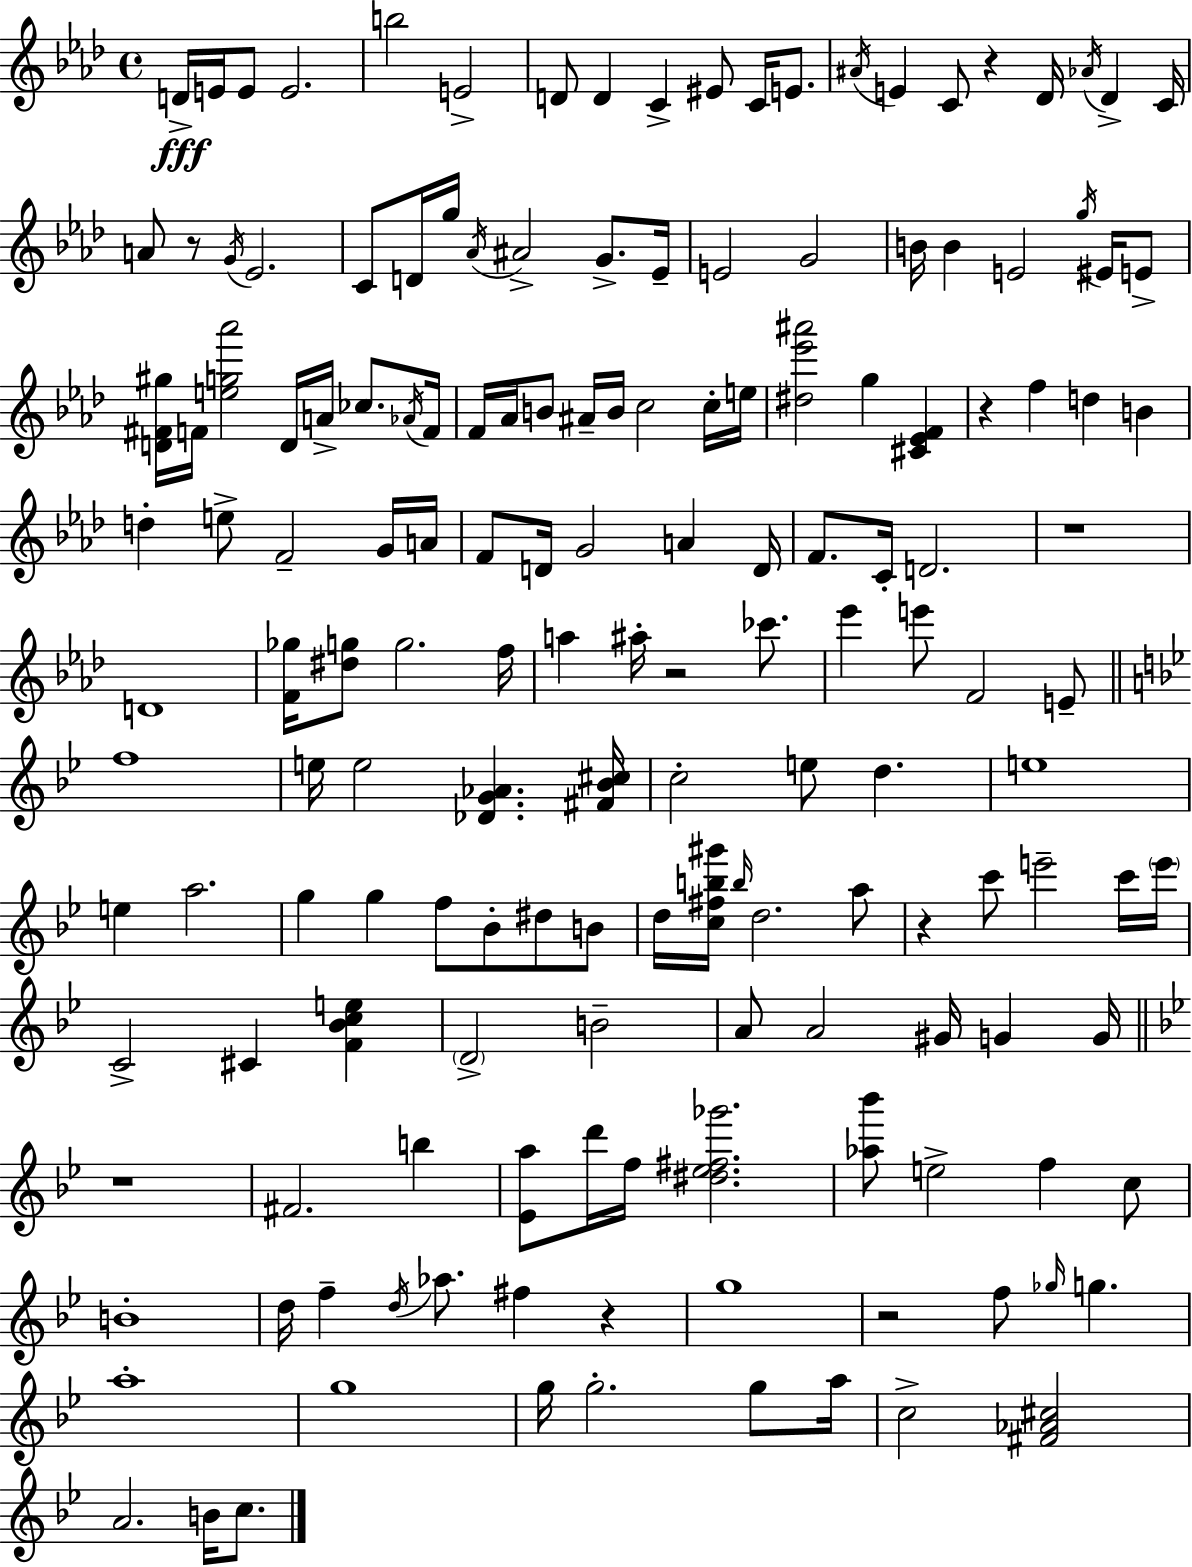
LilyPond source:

{
  \clef treble
  \time 4/4
  \defaultTimeSignature
  \key f \minor
  d'16->\fff e'16 e'8 e'2. | b''2 e'2-> | d'8 d'4 c'4-> eis'8 c'16 e'8. | \acciaccatura { ais'16 } e'4 c'8 r4 des'16 \acciaccatura { aes'16 } des'4-> c'16 | \break a'8 r8 \acciaccatura { g'16 } ees'2. | c'8 d'16 g''16 \acciaccatura { aes'16 } ais'2-> g'8.-> ees'16-- | e'2 g'2 | b'16 b'4 e'2 \acciaccatura { g''16 } eis'16 e'8-> | \break <d' fis' gis''>16 f'16 <e'' g'' aes'''>2 d'16 a'16-> ces''8. \acciaccatura { aes'16 } f'16 | f'16 aes'16 b'8 ais'16-- b'16 c''2 c''16-. e''16 | <dis'' ees''' ais'''>2 g''4 <cis' ees' f'>4 | r4 f''4 d''4 b'4 | \break d''4-. e''8-> f'2-- g'16 a'16 | f'8 d'16 g'2 a'4 d'16 | f'8. c'16-. d'2. | r1 | \break d'1 | <f' ges''>16 <dis'' g''>8 g''2. f''16 | a''4 ais''16-. r2 ces'''8. | ees'''4 e'''8 f'2 e'8-- | \break \bar "||" \break \key bes \major f''1 | e''16 e''2 <des' g' aes'>4. <fis' bes' cis''>16 | c''2-. e''8 d''4. | e''1 | \break e''4 a''2. | g''4 g''4 f''8 bes'8-. dis''8 b'8 | d''16 <c'' fis'' b'' gis'''>16 \grace { b''16 } d''2. a''8 | r4 c'''8 e'''2-- c'''16 \parenthesize e'''16 | \break c'2-> cis'4 <f' bes' c'' e''>4 | \parenthesize d'2-> b'2-- | a'8 a'2 gis'16 g'4 g'16 | \bar "||" \break \key bes \major r1 | fis'2. b''4 | <ees' a''>8 d'''16 f''16 <dis'' ees'' fis'' ges'''>2. | <aes'' bes'''>8 e''2-> f''4 c''8 | \break b'1-. | d''16 f''4-- \acciaccatura { d''16 } aes''8. fis''4 r4 | g''1 | r2 f''8 \grace { ges''16 } g''4. | \break a''1-. | g''1 | g''16 g''2.-. g''8 a''16 | c''2-> <fis' aes' cis''>2 | \break a'2. b'16 c''8. | \bar "|."
}